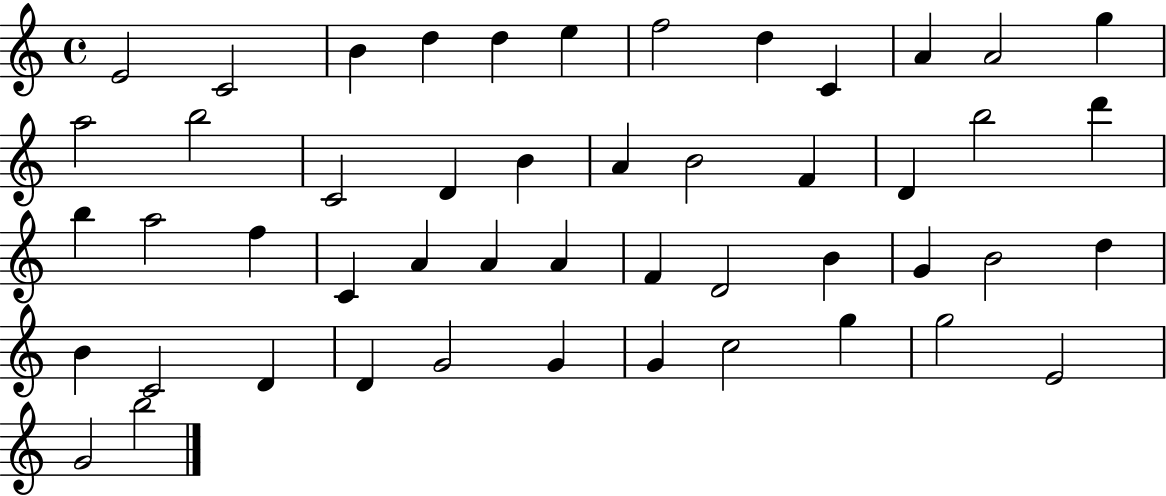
{
  \clef treble
  \time 4/4
  \defaultTimeSignature
  \key c \major
  e'2 c'2 | b'4 d''4 d''4 e''4 | f''2 d''4 c'4 | a'4 a'2 g''4 | \break a''2 b''2 | c'2 d'4 b'4 | a'4 b'2 f'4 | d'4 b''2 d'''4 | \break b''4 a''2 f''4 | c'4 a'4 a'4 a'4 | f'4 d'2 b'4 | g'4 b'2 d''4 | \break b'4 c'2 d'4 | d'4 g'2 g'4 | g'4 c''2 g''4 | g''2 e'2 | \break g'2 b''2 | \bar "|."
}